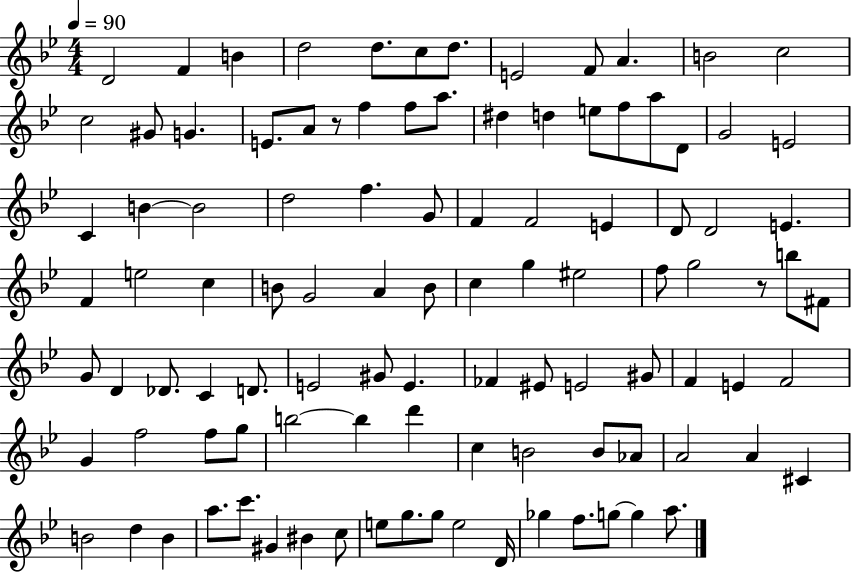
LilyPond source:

{
  \clef treble
  \numericTimeSignature
  \time 4/4
  \key bes \major
  \tempo 4 = 90
  d'2 f'4 b'4 | d''2 d''8. c''8 d''8. | e'2 f'8 a'4. | b'2 c''2 | \break c''2 gis'8 g'4. | e'8. a'8 r8 f''4 f''8 a''8. | dis''4 d''4 e''8 f''8 a''8 d'8 | g'2 e'2 | \break c'4 b'4~ b'2 | d''2 f''4. g'8 | f'4 f'2 e'4 | d'8 d'2 e'4. | \break f'4 e''2 c''4 | b'8 g'2 a'4 b'8 | c''4 g''4 eis''2 | f''8 g''2 r8 b''8 fis'8 | \break g'8 d'4 des'8. c'4 d'8. | e'2 gis'8 e'4. | fes'4 eis'8 e'2 gis'8 | f'4 e'4 f'2 | \break g'4 f''2 f''8 g''8 | b''2~ b''4 d'''4 | c''4 b'2 b'8 aes'8 | a'2 a'4 cis'4 | \break b'2 d''4 b'4 | a''8. c'''8. gis'4 bis'4 c''8 | e''8 g''8. g''8 e''2 d'16 | ges''4 f''8. g''8~ g''4 a''8. | \break \bar "|."
}